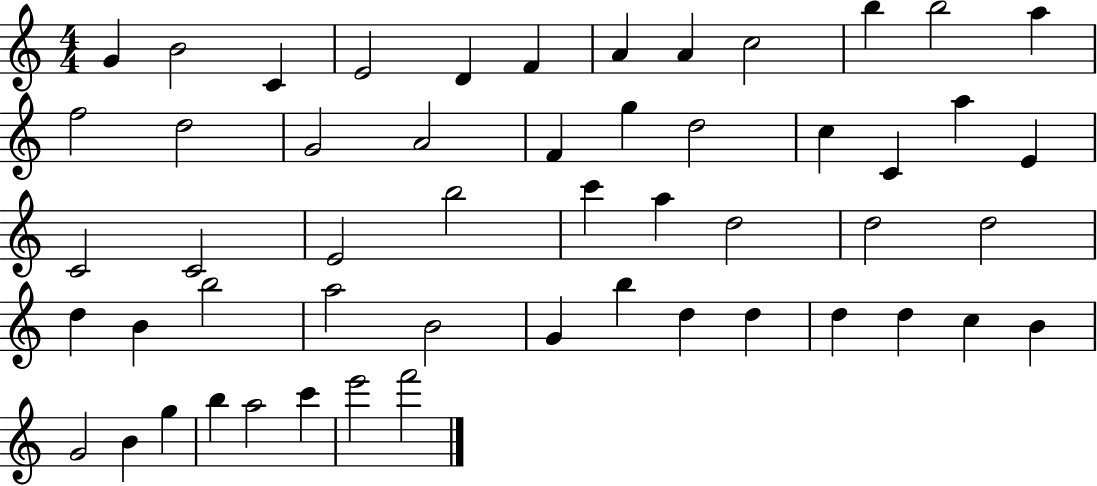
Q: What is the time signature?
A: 4/4